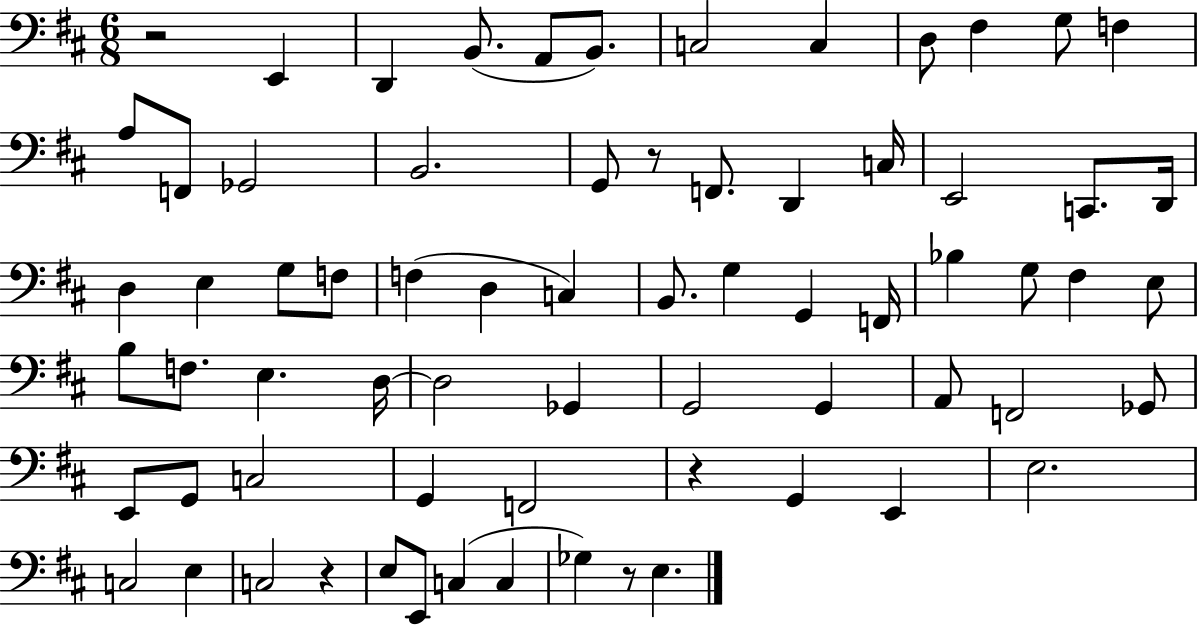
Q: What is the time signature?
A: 6/8